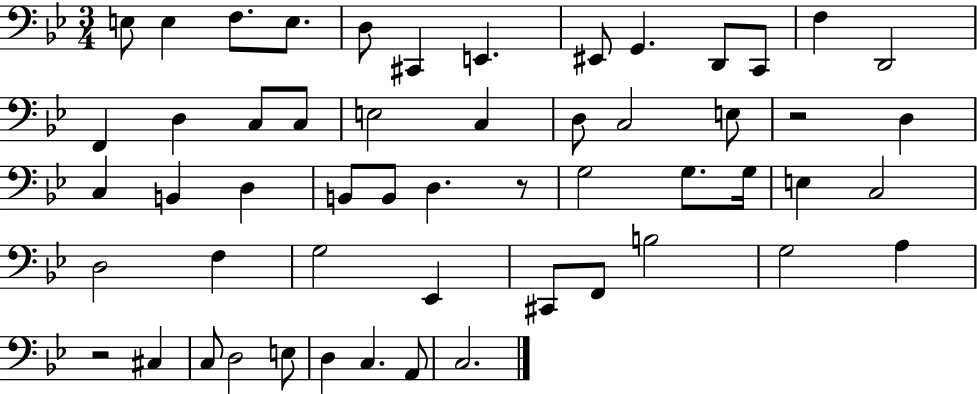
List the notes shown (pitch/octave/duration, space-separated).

E3/e E3/q F3/e. E3/e. D3/e C#2/q E2/q. E#2/e G2/q. D2/e C2/e F3/q D2/h F2/q D3/q C3/e C3/e E3/h C3/q D3/e C3/h E3/e R/h D3/q C3/q B2/q D3/q B2/e B2/e D3/q. R/e G3/h G3/e. G3/s E3/q C3/h D3/h F3/q G3/h Eb2/q C#2/e F2/e B3/h G3/h A3/q R/h C#3/q C3/e D3/h E3/e D3/q C3/q. A2/e C3/h.